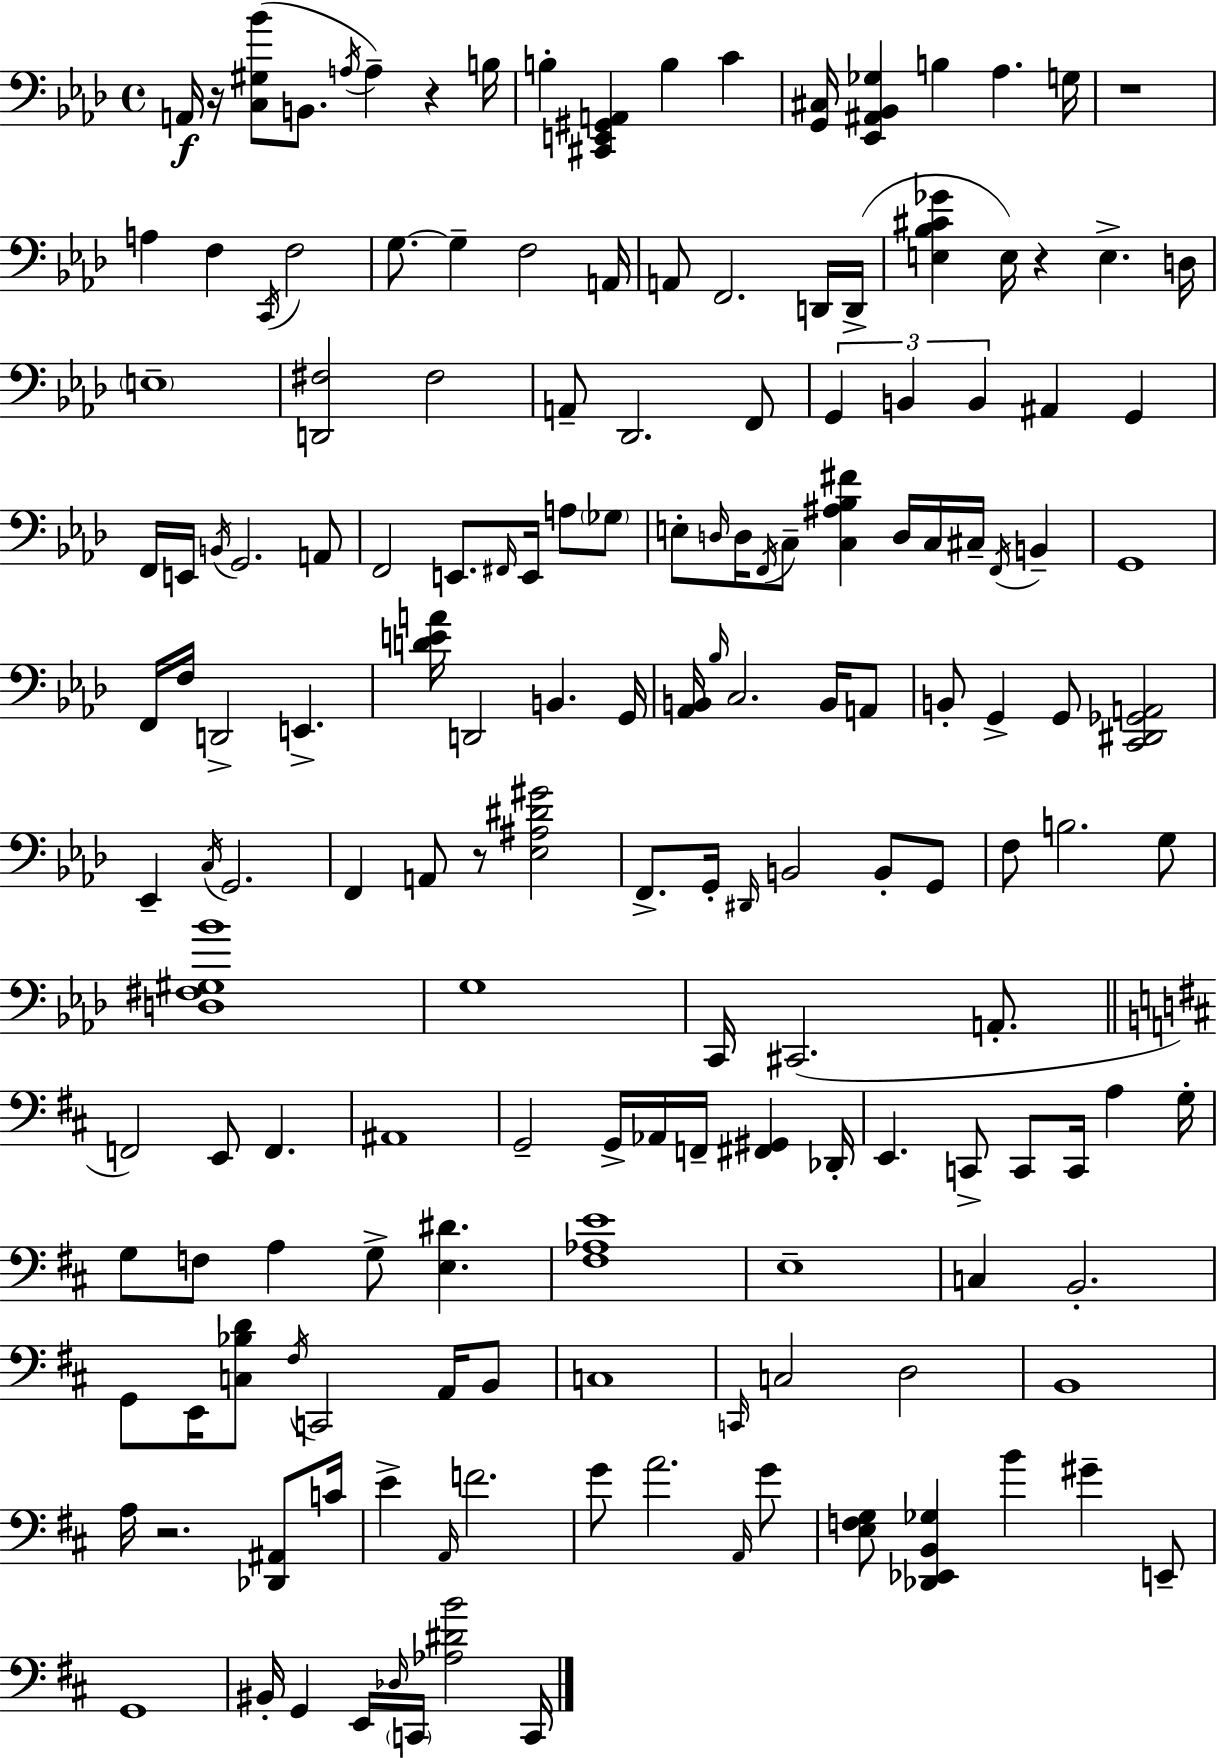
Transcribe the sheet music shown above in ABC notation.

X:1
T:
M:C
L:1/8
K:Fm clef=bass
!f!=A,,/2 z/2 ([C,^G,B] =B,,3/2 {/=A,/2} !tenuto!=A,2) z2 =B,/2 | .=B,2 [^C,,=E,,^G,,=A,,]2 =B,2 =C2 | [G,,^C,]/2 [E,,^A,,B,,_G,]2 =B,2 _A,3 =G,/2 | z8 |
=A,2 F,2 {/C,,/2} F,4 | G,3/2- !tenuto!G,2 F,4 =A,,/2 | =A,, F,,6 =D,,/2 (!accent!=D,,/2 | [=E,B,^C_G]2 =E,/2) z2 !accent!=E,3 =D,/2 |
!tenuto!=E,8 | [=D,,^F,]4 ^F,4 | !tenuto!=A,, D,,6 F,, | (3G,,2 =B,,2 =B,,2 ^A,,2 G,,2 |
F,,/2 =E,,/2 {/=B,,/2} G,,6 =A,, | F,,4 =E,,3/2 {^F,,/2} =E,,/2 =A, _G, | .=E, {=D,/2} =D,/2 {/F,,/2} !tenuto!C, [C,^A,B,^F]2 =D,/2 C,/2 !tenuto!^C,/2 {/=F,,/2} !tenuto!=B,,2 | G,,8 |
F,,/2 F,/2 !accent!=D,,4 !accent!=E,,3 | [=D=E=A]/2 =D,,4 =B,,3 G,,/2 | [A,,=B,,]/2 {_B,/2} C,6 =B,,/2 =A,, | .=B,, !accent!G,,2 G,, [C,,^D,,_G,,=A,,]4 |
!tenuto!E,,2 {/C,/2} G,,6 | F,,2 =A,, z [E,^A,^D^G]4 | !accent!F,,3/2 .G,,/2 {^D,,/2} =B,,4 .=B,, G,, | F, =B,6 G, |
[=D,^F,^G,B]8 | G,8 | C,,/2 (^C,,6 .=A,,3/2 ||
K:D clef=bass
=F,,4) E,, =F,,3 | ^A,,8 | !tenuto!G,,4 !accent!G,,/2 _A,,/2 !tenuto!=F,,/2 [^F,,^G,,]2 ._D,,/2 | E,,3 !accent!=C,, =C,, =C,,/2 A,2 .G,/2 |
G, =F, A,2 !accent!G, [E,^D]3 | [F,_A,E]8 | !tenuto!E,8 | =C,2 .B,,6 |
G,, E,,/2 [=C,_B,D] {/F,/2} =C,,4 A,,/2 =B,, | =C,8 | {=C,,/2} =C,4 D,4 | B,,8 |
A,/2 z6 [_D,,^A,,] =C/2 | !accent!E2 {A,,/2} =F6 | G A6 {A,,/2} G | [E,=F,G,] [_D,,_E,,B,,_G,]2 B2 !tenuto!^G2 !tenuto!=E,, |
G,,8 | .^B,,/2 G,,2 E,,/2 {_D,/2} =C,,/2 [_A,^D=B]4 =C,,/2 |]